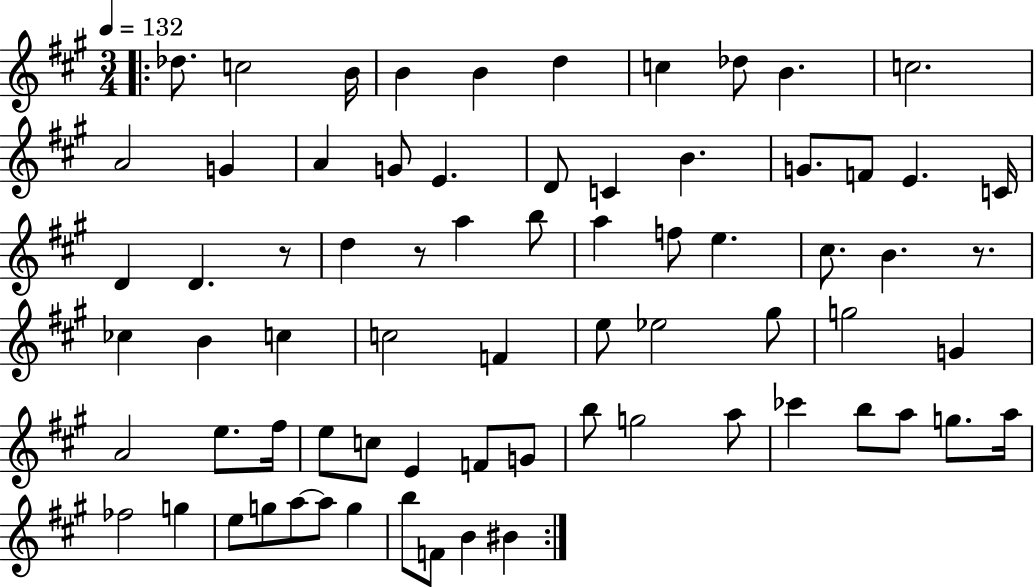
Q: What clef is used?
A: treble